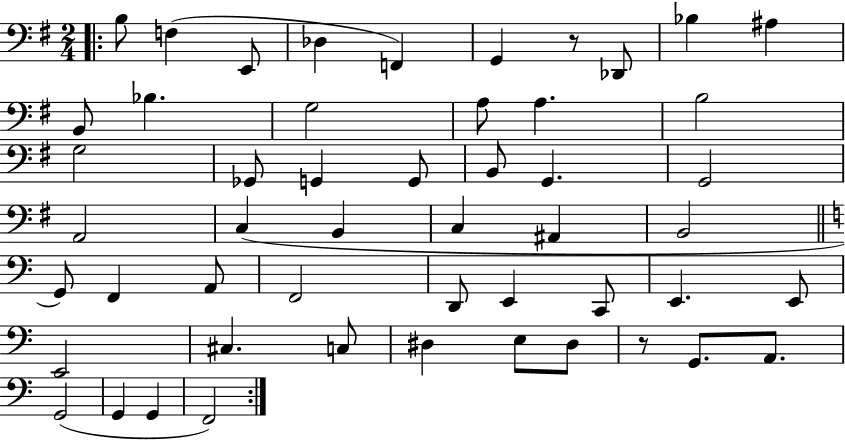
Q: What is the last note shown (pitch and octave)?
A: F2